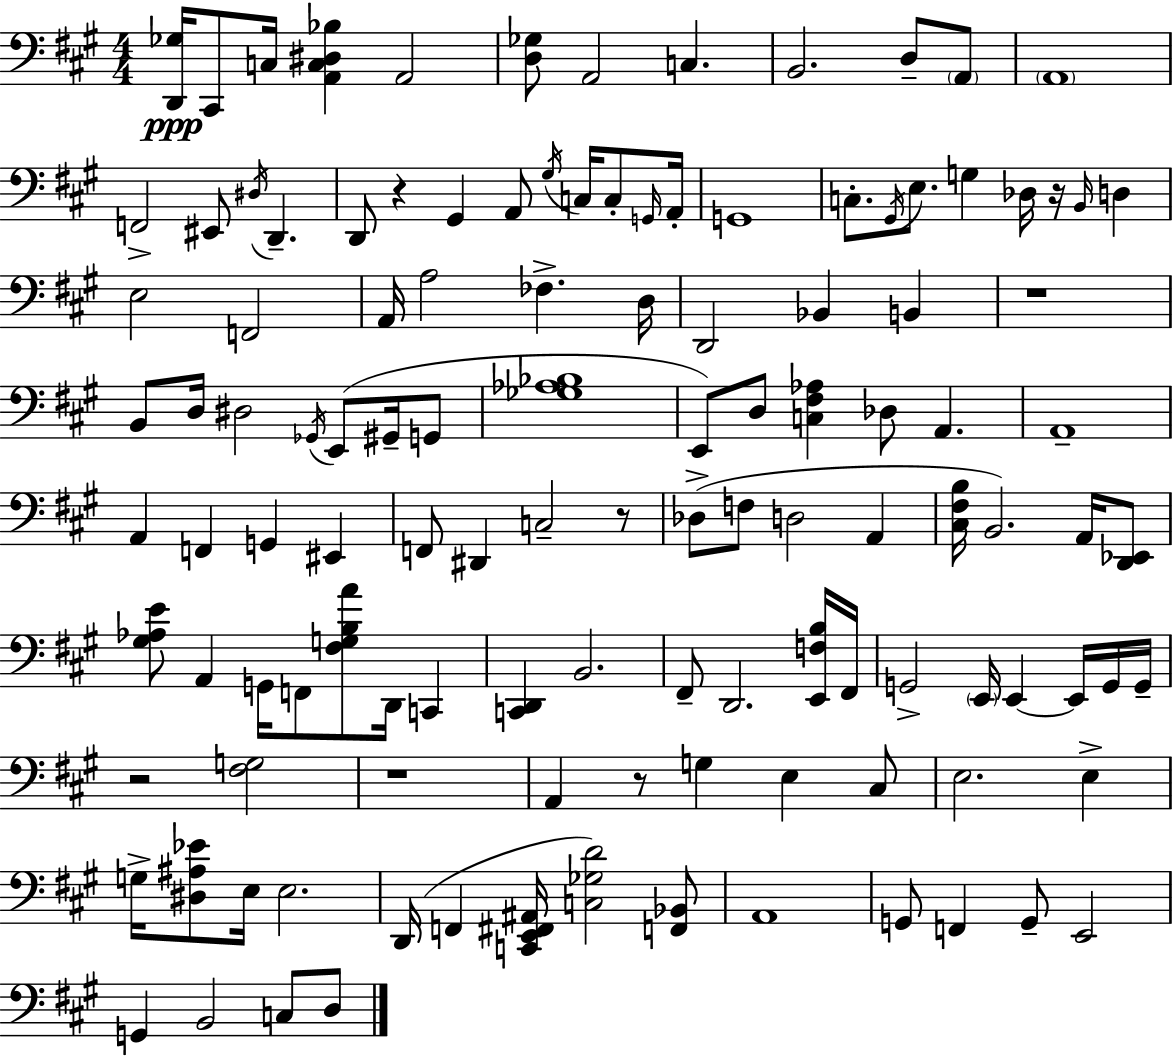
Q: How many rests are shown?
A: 7